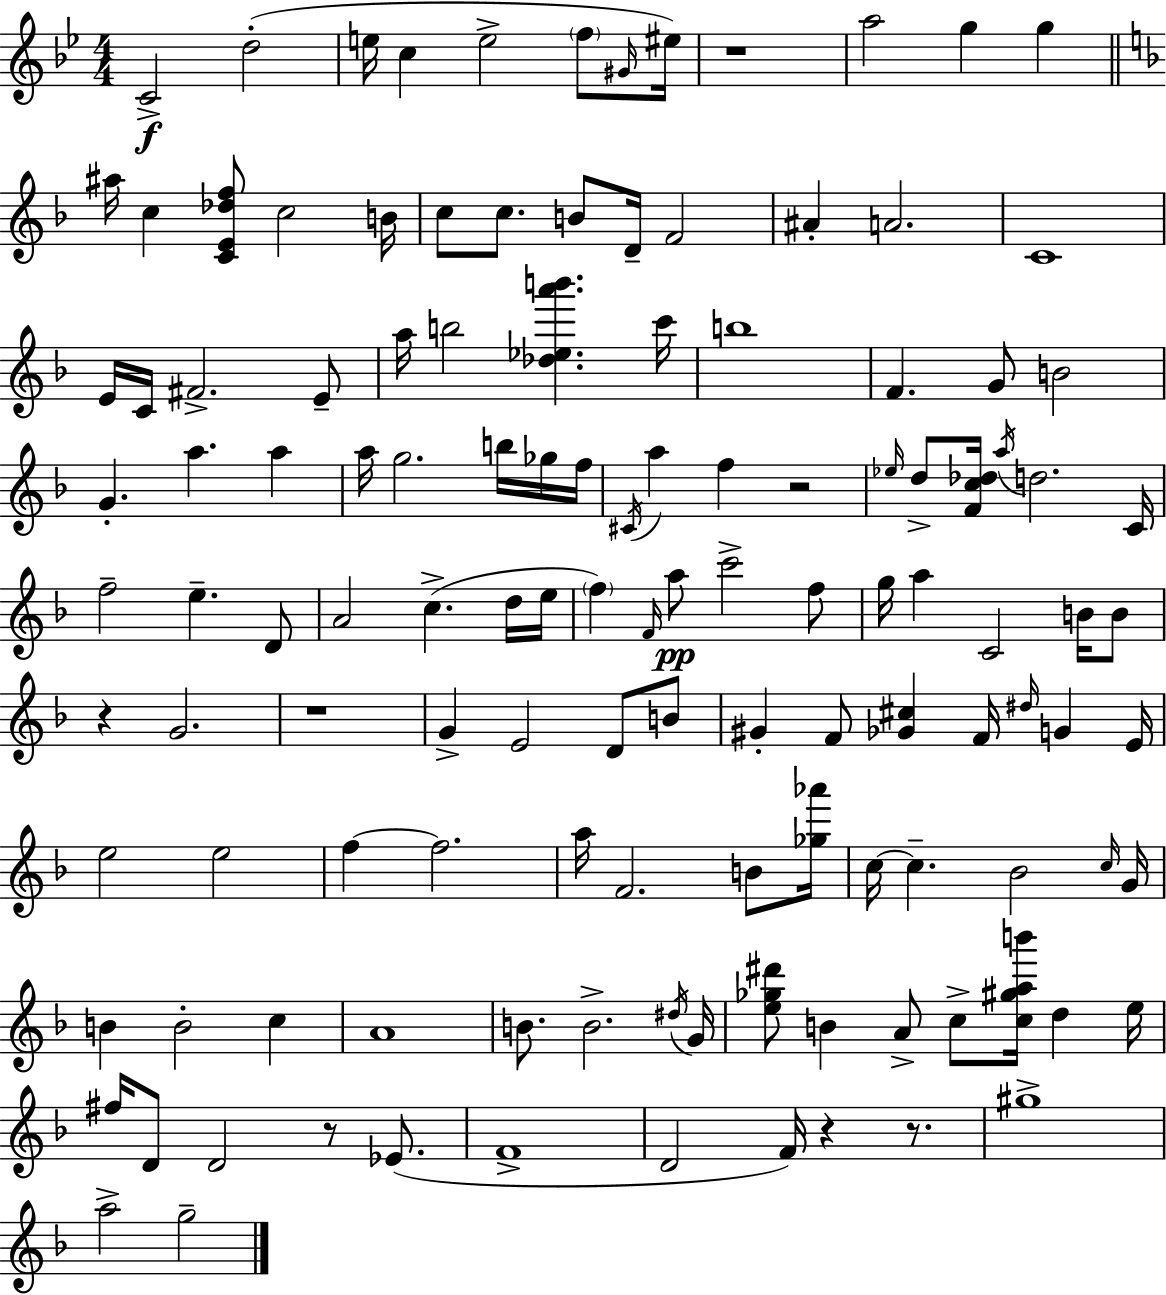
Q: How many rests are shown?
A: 7